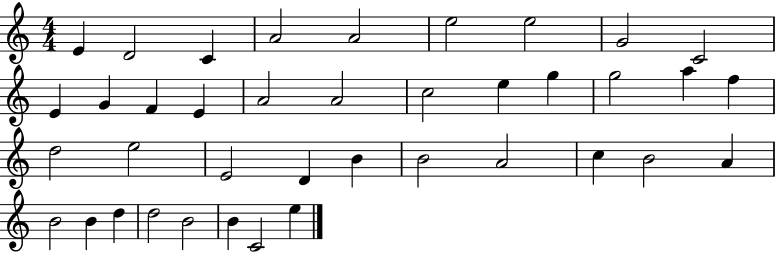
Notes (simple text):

E4/q D4/h C4/q A4/h A4/h E5/h E5/h G4/h C4/h E4/q G4/q F4/q E4/q A4/h A4/h C5/h E5/q G5/q G5/h A5/q F5/q D5/h E5/h E4/h D4/q B4/q B4/h A4/h C5/q B4/h A4/q B4/h B4/q D5/q D5/h B4/h B4/q C4/h E5/q